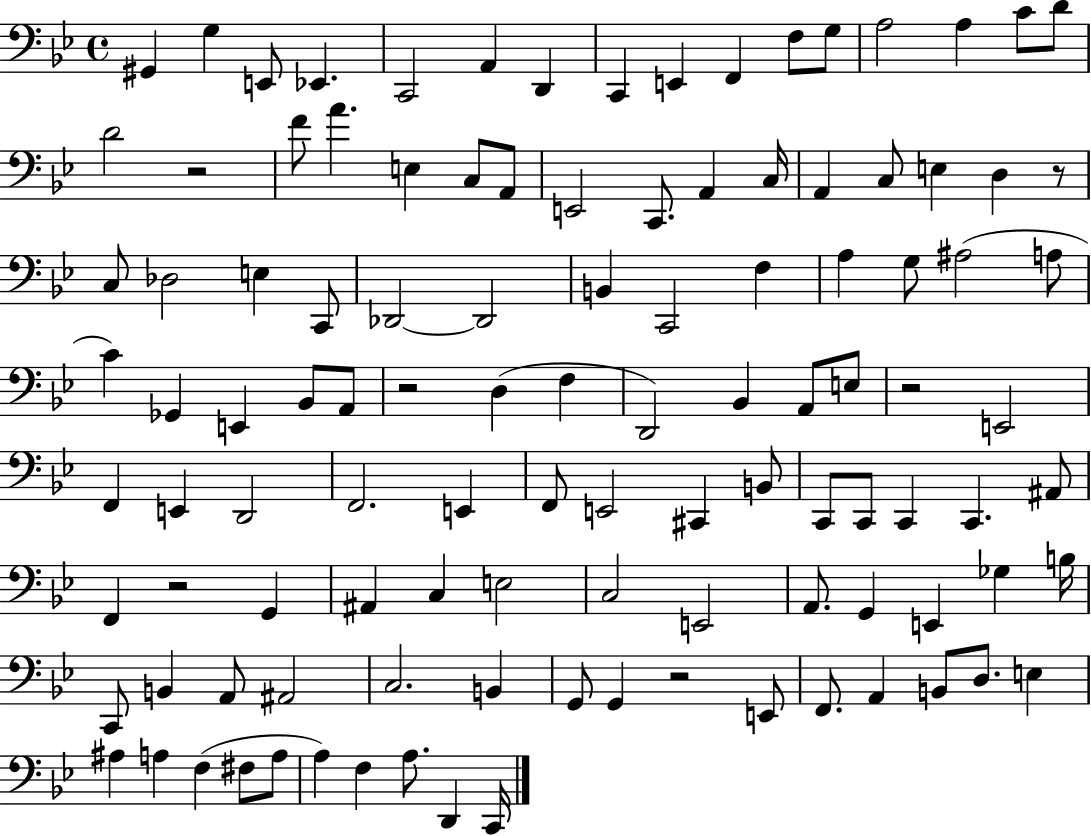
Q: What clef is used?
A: bass